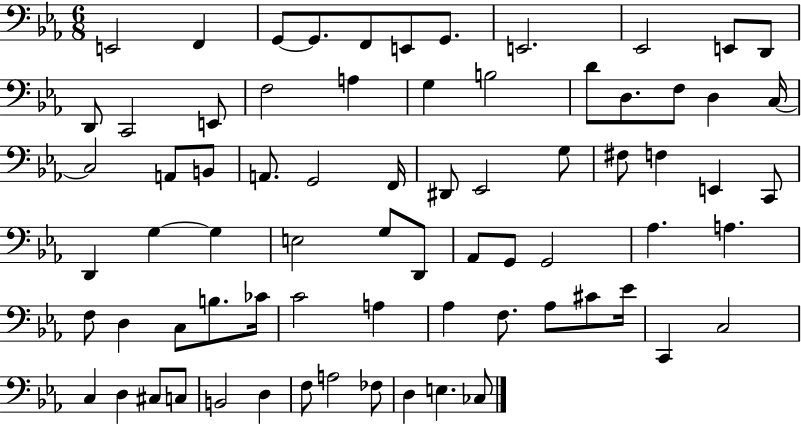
X:1
T:
M:6/8
L:1/8
K:Eb clef=bass
=E,,4 F,,2 | G,,- G,,3/2 F,, =E,, G,,3/2 | =E,,6 | E,,4 =E,, D,, |
D,, C,,4 =E,, | F,4 =A,2 | G,2 =B,4 | D D,3/2 F, D,2 C,/2- |
C,4 =A,, =B,, | =A,,3/2 G,,4 F,,/2 | ^D,, E,,4 G, | ^F, =F,2 =E,,2 C,, |
D,,2 G,2- G,2 | =E,4 G, D,, | A,, G,, G,,4 | A,3 =A,3 |
F, D,2 C, =B,3/2 _C/2 | C4 =A,2 | A,2 F,3/2 A, ^C E/2 | C,,2 C,4 |
C,2 D,2 ^C, =C, | =B,,4 D,2 | F, =A,4 _F, | D,2 =E,3 _C, |]